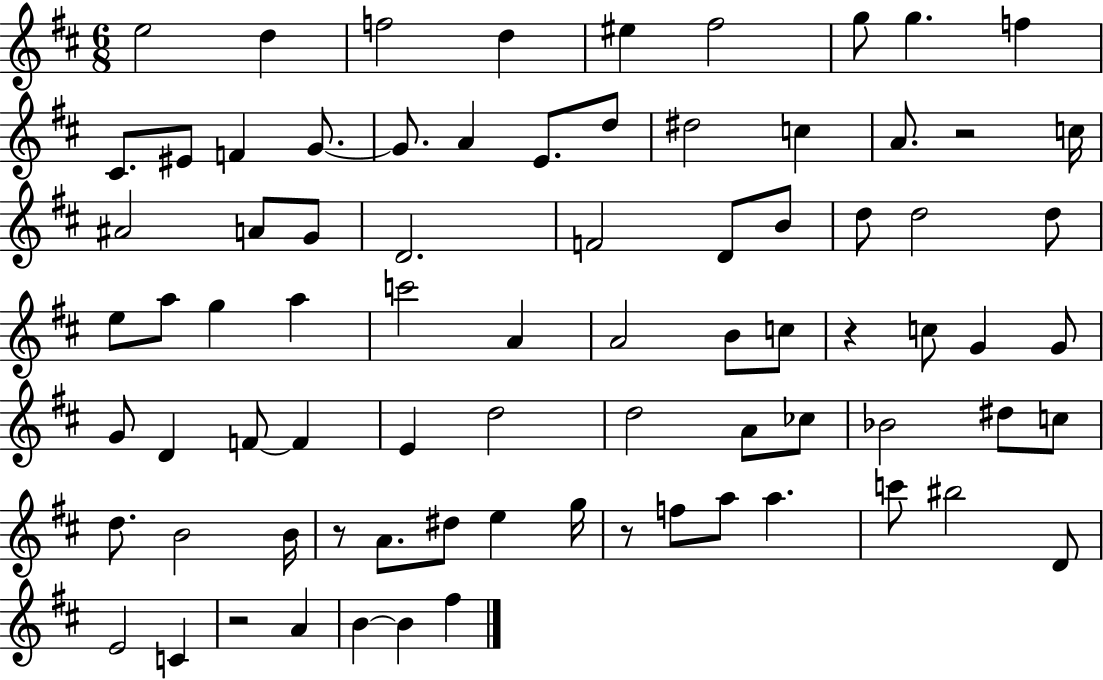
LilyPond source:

{
  \clef treble
  \numericTimeSignature
  \time 6/8
  \key d \major
  e''2 d''4 | f''2 d''4 | eis''4 fis''2 | g''8 g''4. f''4 | \break cis'8. eis'8 f'4 g'8.~ | g'8. a'4 e'8. d''8 | dis''2 c''4 | a'8. r2 c''16 | \break ais'2 a'8 g'8 | d'2. | f'2 d'8 b'8 | d''8 d''2 d''8 | \break e''8 a''8 g''4 a''4 | c'''2 a'4 | a'2 b'8 c''8 | r4 c''8 g'4 g'8 | \break g'8 d'4 f'8~ f'4 | e'4 d''2 | d''2 a'8 ces''8 | bes'2 dis''8 c''8 | \break d''8. b'2 b'16 | r8 a'8. dis''8 e''4 g''16 | r8 f''8 a''8 a''4. | c'''8 bis''2 d'8 | \break e'2 c'4 | r2 a'4 | b'4~ b'4 fis''4 | \bar "|."
}